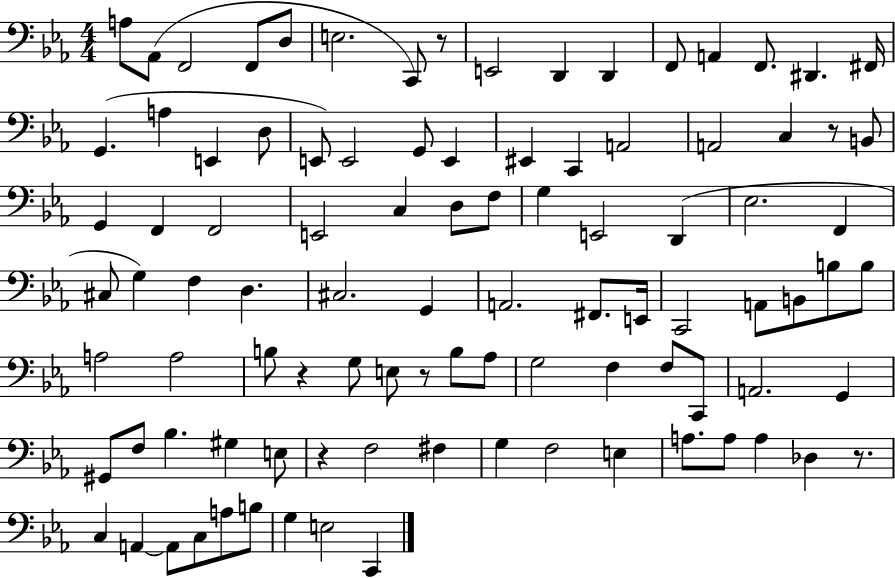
X:1
T:
M:4/4
L:1/8
K:Eb clef=bass
=A, (_A,, F,,4 F,, D, | =E,6 C,,) z | =E,,4 D,,2 D,,2 | F,, =A,,2 F,,3/2 ^D,,3 ^F,,/2 |
(G,,3 =A,2 =E,,2 D, | =E,,) =E,,4 G,, =E,,2 | ^E,,2 C,,2 =A,,4 | =A,,4 C,2 z =B,, |
G,,2 F,,2 F,,4 | =E,,4 C,2 D, F, | G,2 =E,,4 (D,,2 | E,6 F,,2 |
^C, G,2) F,2 D,3 | ^C,6 G,,2 | =A,,6 ^F,,3/2 =E,,/2 | C,,4 =A,, =B,, =B, =B, |
=A,4 =A,4 | =B, z2 G, =E, z =B, A, | G,4 F,2 F, C,, | =A,,6 G,,2 |
^G,, F, B,3 ^G,2 =E, | z2 F,4 ^F,2 | G,2 F,4 =E,2 | =A,3/2 =A, =A,2 _D,2 z3/2 |
C,2 =A,,2- =A,, C, =A, =B, | G,2 =E,4 C,,2 |]